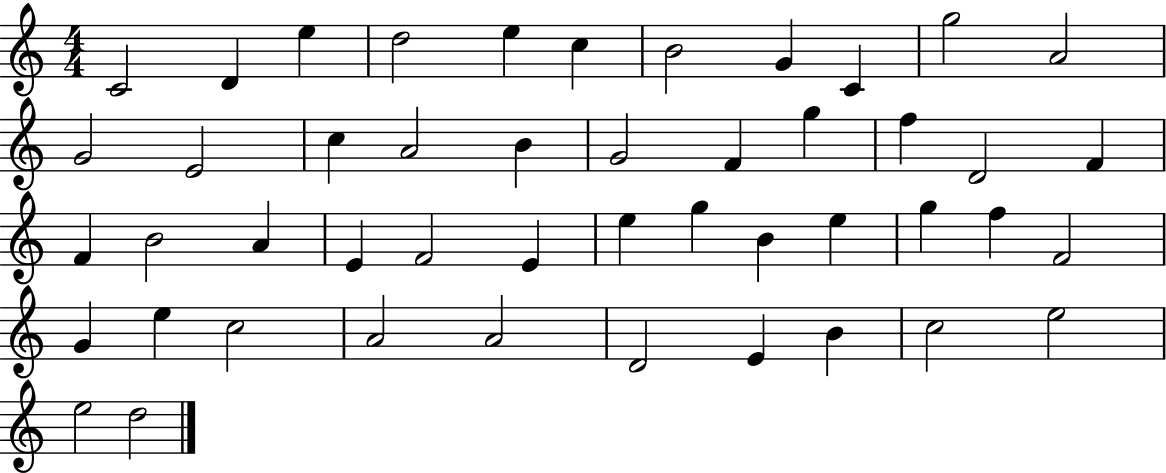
X:1
T:
M:4/4
L:1/8
K:C
C4 D2 e2 | d4 e2 c2 | B4 G2 C2 | g4 A4 |
G4 E4 | c2 A4 B2 | G4 F2 g2 | f2 D4 F2 |
F2 B4 A2 | E2 F4 E2 | e2 g2 B2 e2 | g2 f2 F4 |
G2 e2 c4 | A4 A4 | D4 E2 B2 | c4 e4 |
e4 d4 |]